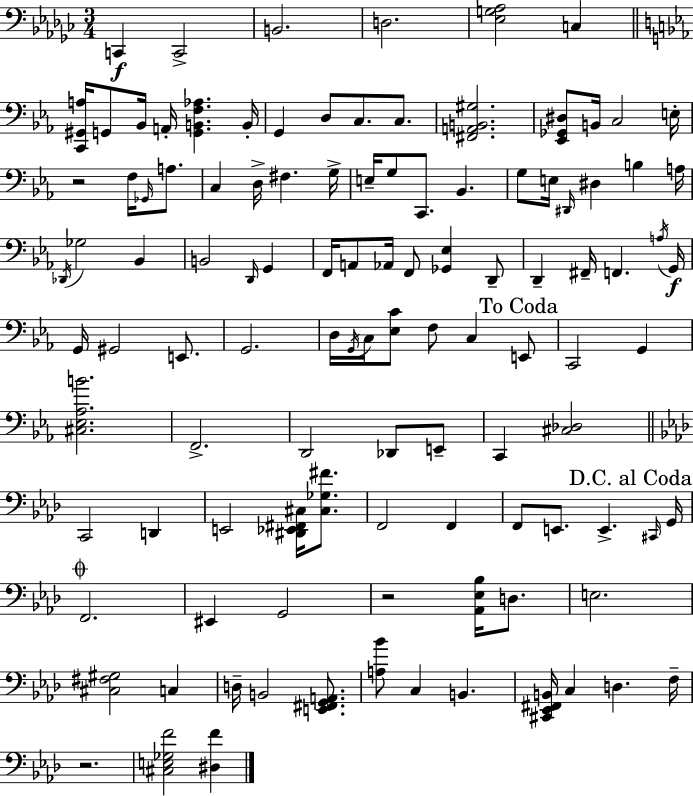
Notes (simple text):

C2/q C2/h B2/h. D3/h. [Eb3,G3,Ab3]/h C3/q [C2,G#2,A3]/s G2/e Bb2/s A2/s [G2,B2,F3,Ab3]/q. B2/s G2/q D3/e C3/e. C3/e. [F#2,A2,B2,G#3]/h. [Eb2,Gb2,D#3]/e B2/s C3/h E3/s R/h F3/s {Gb2/s} A3/e. C3/q D3/s F#3/q. G3/s E3/s G3/e C2/e. Bb2/q. G3/e E3/s {D#2/s} D#3/q B3/q A3/s {Db2/s} Gb3/h Bb2/q B2/h {D2/s} G2/q F2/s A2/e Ab2/s F2/e [Gb2,Eb3]/q D2/e D2/q F#2/s F2/q. {A3/s} G2/s G2/s G#2/h E2/e. G2/h. D3/s {G2/s} C3/s [Eb3,C4]/e F3/e C3/q E2/e C2/h G2/q [C#3,Eb3,Ab3,B4]/h. F2/h. D2/h Db2/e E2/e C2/q [C#3,Db3]/h C2/h D2/q E2/h [D#2,Eb2,F#2,C#3]/s [C#3,Gb3,F#4]/e. F2/h F2/q F2/e E2/e. E2/q. {C#2/s} G2/s F2/h. E#2/q G2/h R/h [Ab2,Eb3,Bb3]/s D3/e. E3/h. [C#3,F#3,G#3]/h C3/q D3/s B2/h [E2,F#2,G2,A2]/e. [A3,Bb4]/e C3/q B2/q. [C#2,Eb2,F#2,B2]/s C3/q D3/q. F3/s R/h. [C#3,E3,Gb3,F4]/h [D#3,F4]/q